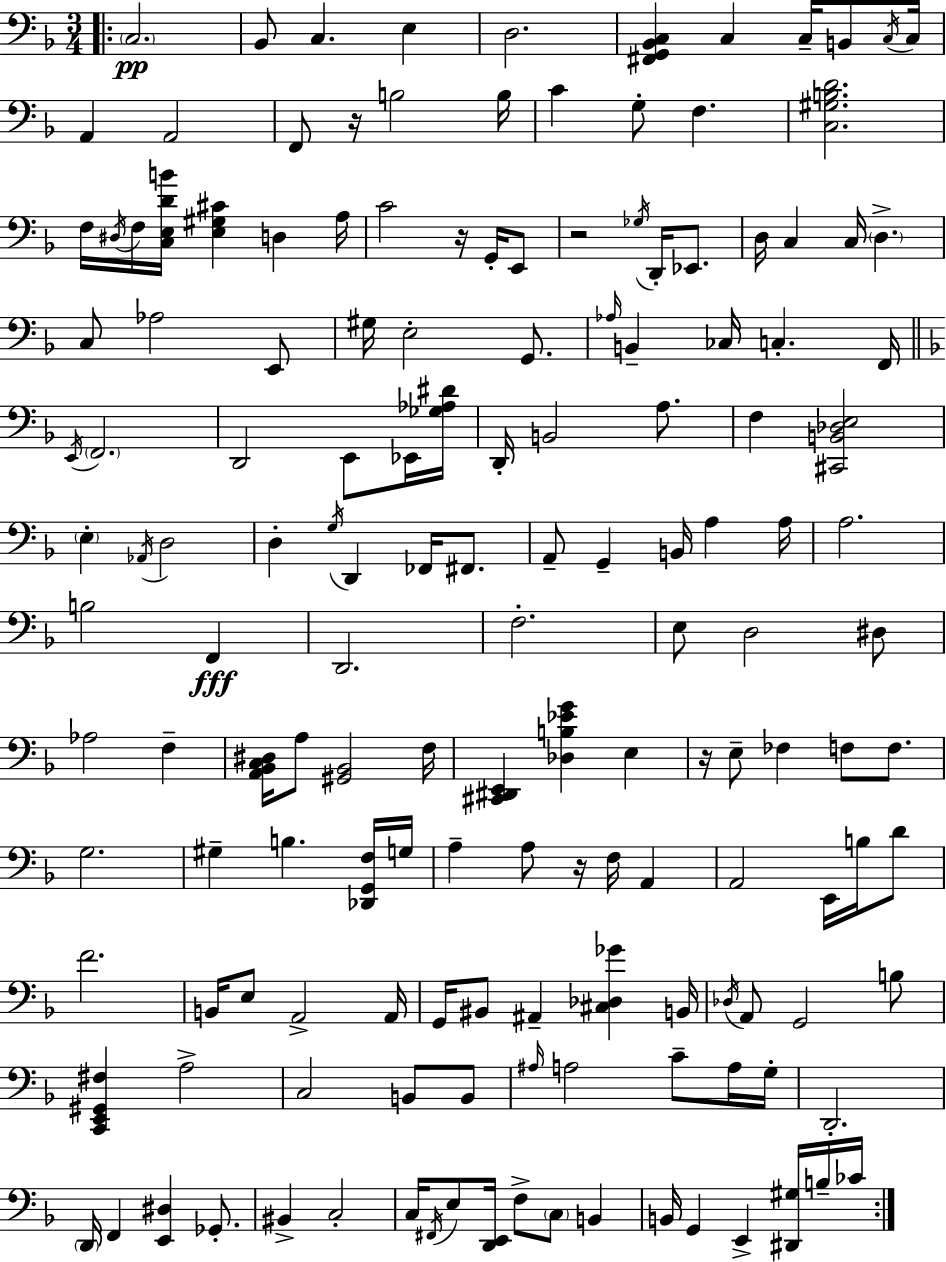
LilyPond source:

{
  \clef bass
  \numericTimeSignature
  \time 3/4
  \key d \minor
  \repeat volta 2 { \bar ".|:" \parenthesize c2.\pp | bes,8 c4. e4 | d2. | <fis, g, bes, c>4 c4 c16-- b,8 \acciaccatura { c16 } c16 | \break a,4 a,2 | f,8 r16 b2 b16 | c'4 g8-. f4. | <c gis b d'>2. | \break f16 \acciaccatura { dis16 } f16 <c e d' b'>16 <e gis cis'>4 d4 a16 | c'2 r16 g,16-. e,8 | r2 \acciaccatura { ges16 } d,16-. ees,8. | d16 c4 c16 \parenthesize d4.-> | \break c8 aes2 e,8 | gis16 e2-. g,8. | \grace { aes16 } b,4-- ces16 c4.-. f,16 | \bar "||" \break \key f \major \acciaccatura { e,16 } \parenthesize f,2. | d,2 e,8 ees,16 <ges aes dis'>16 | d,16-. b,2 a8. | f4 <cis, b, des e>2 | \break \parenthesize e4-. \acciaccatura { aes,16 } d2 | d4-. \acciaccatura { g16 } d,4 fes,16 fis,8. | a,8-- g,4-- b,16 a4 a16 | a2. | \break b2 f,4\fff | d,2. | f2.-. | e8 d2 dis8 | \break aes2 f4-- | <a, bes, c dis>16 a8 <gis, bes,>2 f16 | <cis, dis, e,>4 <des b ees' g'>4 e4 | r16 e8-- fes4 f8 f8. | \break g2. | gis4-- b4. <des, g, f>16 g16 | a4-- a8 r16 f16 a,4 | a,2 e,16 b16 d'8 | \break f'2. | b,16 e8 a,2-> a,16 | g,16 bis,8 ais,4-- <cis des ges'>4 b,16 | \acciaccatura { des16 } a,8 g,2 b8 | \break <c, e, gis, fis>4 a2-> | c2 b,8 b,8 | \grace { ais16 } a2 c'8-- a16 g16-. | d,2.-. | \break \parenthesize d,16 f,4 <e, dis>4 ges,8.-. | bis,4-> c2-. | c16 \acciaccatura { fis,16 } e8 <d, e,>16 f8-> \parenthesize c8 b,4 | b,16 g,4 e,4-> <dis, gis>16 b16-- ces'16 | \break }
}